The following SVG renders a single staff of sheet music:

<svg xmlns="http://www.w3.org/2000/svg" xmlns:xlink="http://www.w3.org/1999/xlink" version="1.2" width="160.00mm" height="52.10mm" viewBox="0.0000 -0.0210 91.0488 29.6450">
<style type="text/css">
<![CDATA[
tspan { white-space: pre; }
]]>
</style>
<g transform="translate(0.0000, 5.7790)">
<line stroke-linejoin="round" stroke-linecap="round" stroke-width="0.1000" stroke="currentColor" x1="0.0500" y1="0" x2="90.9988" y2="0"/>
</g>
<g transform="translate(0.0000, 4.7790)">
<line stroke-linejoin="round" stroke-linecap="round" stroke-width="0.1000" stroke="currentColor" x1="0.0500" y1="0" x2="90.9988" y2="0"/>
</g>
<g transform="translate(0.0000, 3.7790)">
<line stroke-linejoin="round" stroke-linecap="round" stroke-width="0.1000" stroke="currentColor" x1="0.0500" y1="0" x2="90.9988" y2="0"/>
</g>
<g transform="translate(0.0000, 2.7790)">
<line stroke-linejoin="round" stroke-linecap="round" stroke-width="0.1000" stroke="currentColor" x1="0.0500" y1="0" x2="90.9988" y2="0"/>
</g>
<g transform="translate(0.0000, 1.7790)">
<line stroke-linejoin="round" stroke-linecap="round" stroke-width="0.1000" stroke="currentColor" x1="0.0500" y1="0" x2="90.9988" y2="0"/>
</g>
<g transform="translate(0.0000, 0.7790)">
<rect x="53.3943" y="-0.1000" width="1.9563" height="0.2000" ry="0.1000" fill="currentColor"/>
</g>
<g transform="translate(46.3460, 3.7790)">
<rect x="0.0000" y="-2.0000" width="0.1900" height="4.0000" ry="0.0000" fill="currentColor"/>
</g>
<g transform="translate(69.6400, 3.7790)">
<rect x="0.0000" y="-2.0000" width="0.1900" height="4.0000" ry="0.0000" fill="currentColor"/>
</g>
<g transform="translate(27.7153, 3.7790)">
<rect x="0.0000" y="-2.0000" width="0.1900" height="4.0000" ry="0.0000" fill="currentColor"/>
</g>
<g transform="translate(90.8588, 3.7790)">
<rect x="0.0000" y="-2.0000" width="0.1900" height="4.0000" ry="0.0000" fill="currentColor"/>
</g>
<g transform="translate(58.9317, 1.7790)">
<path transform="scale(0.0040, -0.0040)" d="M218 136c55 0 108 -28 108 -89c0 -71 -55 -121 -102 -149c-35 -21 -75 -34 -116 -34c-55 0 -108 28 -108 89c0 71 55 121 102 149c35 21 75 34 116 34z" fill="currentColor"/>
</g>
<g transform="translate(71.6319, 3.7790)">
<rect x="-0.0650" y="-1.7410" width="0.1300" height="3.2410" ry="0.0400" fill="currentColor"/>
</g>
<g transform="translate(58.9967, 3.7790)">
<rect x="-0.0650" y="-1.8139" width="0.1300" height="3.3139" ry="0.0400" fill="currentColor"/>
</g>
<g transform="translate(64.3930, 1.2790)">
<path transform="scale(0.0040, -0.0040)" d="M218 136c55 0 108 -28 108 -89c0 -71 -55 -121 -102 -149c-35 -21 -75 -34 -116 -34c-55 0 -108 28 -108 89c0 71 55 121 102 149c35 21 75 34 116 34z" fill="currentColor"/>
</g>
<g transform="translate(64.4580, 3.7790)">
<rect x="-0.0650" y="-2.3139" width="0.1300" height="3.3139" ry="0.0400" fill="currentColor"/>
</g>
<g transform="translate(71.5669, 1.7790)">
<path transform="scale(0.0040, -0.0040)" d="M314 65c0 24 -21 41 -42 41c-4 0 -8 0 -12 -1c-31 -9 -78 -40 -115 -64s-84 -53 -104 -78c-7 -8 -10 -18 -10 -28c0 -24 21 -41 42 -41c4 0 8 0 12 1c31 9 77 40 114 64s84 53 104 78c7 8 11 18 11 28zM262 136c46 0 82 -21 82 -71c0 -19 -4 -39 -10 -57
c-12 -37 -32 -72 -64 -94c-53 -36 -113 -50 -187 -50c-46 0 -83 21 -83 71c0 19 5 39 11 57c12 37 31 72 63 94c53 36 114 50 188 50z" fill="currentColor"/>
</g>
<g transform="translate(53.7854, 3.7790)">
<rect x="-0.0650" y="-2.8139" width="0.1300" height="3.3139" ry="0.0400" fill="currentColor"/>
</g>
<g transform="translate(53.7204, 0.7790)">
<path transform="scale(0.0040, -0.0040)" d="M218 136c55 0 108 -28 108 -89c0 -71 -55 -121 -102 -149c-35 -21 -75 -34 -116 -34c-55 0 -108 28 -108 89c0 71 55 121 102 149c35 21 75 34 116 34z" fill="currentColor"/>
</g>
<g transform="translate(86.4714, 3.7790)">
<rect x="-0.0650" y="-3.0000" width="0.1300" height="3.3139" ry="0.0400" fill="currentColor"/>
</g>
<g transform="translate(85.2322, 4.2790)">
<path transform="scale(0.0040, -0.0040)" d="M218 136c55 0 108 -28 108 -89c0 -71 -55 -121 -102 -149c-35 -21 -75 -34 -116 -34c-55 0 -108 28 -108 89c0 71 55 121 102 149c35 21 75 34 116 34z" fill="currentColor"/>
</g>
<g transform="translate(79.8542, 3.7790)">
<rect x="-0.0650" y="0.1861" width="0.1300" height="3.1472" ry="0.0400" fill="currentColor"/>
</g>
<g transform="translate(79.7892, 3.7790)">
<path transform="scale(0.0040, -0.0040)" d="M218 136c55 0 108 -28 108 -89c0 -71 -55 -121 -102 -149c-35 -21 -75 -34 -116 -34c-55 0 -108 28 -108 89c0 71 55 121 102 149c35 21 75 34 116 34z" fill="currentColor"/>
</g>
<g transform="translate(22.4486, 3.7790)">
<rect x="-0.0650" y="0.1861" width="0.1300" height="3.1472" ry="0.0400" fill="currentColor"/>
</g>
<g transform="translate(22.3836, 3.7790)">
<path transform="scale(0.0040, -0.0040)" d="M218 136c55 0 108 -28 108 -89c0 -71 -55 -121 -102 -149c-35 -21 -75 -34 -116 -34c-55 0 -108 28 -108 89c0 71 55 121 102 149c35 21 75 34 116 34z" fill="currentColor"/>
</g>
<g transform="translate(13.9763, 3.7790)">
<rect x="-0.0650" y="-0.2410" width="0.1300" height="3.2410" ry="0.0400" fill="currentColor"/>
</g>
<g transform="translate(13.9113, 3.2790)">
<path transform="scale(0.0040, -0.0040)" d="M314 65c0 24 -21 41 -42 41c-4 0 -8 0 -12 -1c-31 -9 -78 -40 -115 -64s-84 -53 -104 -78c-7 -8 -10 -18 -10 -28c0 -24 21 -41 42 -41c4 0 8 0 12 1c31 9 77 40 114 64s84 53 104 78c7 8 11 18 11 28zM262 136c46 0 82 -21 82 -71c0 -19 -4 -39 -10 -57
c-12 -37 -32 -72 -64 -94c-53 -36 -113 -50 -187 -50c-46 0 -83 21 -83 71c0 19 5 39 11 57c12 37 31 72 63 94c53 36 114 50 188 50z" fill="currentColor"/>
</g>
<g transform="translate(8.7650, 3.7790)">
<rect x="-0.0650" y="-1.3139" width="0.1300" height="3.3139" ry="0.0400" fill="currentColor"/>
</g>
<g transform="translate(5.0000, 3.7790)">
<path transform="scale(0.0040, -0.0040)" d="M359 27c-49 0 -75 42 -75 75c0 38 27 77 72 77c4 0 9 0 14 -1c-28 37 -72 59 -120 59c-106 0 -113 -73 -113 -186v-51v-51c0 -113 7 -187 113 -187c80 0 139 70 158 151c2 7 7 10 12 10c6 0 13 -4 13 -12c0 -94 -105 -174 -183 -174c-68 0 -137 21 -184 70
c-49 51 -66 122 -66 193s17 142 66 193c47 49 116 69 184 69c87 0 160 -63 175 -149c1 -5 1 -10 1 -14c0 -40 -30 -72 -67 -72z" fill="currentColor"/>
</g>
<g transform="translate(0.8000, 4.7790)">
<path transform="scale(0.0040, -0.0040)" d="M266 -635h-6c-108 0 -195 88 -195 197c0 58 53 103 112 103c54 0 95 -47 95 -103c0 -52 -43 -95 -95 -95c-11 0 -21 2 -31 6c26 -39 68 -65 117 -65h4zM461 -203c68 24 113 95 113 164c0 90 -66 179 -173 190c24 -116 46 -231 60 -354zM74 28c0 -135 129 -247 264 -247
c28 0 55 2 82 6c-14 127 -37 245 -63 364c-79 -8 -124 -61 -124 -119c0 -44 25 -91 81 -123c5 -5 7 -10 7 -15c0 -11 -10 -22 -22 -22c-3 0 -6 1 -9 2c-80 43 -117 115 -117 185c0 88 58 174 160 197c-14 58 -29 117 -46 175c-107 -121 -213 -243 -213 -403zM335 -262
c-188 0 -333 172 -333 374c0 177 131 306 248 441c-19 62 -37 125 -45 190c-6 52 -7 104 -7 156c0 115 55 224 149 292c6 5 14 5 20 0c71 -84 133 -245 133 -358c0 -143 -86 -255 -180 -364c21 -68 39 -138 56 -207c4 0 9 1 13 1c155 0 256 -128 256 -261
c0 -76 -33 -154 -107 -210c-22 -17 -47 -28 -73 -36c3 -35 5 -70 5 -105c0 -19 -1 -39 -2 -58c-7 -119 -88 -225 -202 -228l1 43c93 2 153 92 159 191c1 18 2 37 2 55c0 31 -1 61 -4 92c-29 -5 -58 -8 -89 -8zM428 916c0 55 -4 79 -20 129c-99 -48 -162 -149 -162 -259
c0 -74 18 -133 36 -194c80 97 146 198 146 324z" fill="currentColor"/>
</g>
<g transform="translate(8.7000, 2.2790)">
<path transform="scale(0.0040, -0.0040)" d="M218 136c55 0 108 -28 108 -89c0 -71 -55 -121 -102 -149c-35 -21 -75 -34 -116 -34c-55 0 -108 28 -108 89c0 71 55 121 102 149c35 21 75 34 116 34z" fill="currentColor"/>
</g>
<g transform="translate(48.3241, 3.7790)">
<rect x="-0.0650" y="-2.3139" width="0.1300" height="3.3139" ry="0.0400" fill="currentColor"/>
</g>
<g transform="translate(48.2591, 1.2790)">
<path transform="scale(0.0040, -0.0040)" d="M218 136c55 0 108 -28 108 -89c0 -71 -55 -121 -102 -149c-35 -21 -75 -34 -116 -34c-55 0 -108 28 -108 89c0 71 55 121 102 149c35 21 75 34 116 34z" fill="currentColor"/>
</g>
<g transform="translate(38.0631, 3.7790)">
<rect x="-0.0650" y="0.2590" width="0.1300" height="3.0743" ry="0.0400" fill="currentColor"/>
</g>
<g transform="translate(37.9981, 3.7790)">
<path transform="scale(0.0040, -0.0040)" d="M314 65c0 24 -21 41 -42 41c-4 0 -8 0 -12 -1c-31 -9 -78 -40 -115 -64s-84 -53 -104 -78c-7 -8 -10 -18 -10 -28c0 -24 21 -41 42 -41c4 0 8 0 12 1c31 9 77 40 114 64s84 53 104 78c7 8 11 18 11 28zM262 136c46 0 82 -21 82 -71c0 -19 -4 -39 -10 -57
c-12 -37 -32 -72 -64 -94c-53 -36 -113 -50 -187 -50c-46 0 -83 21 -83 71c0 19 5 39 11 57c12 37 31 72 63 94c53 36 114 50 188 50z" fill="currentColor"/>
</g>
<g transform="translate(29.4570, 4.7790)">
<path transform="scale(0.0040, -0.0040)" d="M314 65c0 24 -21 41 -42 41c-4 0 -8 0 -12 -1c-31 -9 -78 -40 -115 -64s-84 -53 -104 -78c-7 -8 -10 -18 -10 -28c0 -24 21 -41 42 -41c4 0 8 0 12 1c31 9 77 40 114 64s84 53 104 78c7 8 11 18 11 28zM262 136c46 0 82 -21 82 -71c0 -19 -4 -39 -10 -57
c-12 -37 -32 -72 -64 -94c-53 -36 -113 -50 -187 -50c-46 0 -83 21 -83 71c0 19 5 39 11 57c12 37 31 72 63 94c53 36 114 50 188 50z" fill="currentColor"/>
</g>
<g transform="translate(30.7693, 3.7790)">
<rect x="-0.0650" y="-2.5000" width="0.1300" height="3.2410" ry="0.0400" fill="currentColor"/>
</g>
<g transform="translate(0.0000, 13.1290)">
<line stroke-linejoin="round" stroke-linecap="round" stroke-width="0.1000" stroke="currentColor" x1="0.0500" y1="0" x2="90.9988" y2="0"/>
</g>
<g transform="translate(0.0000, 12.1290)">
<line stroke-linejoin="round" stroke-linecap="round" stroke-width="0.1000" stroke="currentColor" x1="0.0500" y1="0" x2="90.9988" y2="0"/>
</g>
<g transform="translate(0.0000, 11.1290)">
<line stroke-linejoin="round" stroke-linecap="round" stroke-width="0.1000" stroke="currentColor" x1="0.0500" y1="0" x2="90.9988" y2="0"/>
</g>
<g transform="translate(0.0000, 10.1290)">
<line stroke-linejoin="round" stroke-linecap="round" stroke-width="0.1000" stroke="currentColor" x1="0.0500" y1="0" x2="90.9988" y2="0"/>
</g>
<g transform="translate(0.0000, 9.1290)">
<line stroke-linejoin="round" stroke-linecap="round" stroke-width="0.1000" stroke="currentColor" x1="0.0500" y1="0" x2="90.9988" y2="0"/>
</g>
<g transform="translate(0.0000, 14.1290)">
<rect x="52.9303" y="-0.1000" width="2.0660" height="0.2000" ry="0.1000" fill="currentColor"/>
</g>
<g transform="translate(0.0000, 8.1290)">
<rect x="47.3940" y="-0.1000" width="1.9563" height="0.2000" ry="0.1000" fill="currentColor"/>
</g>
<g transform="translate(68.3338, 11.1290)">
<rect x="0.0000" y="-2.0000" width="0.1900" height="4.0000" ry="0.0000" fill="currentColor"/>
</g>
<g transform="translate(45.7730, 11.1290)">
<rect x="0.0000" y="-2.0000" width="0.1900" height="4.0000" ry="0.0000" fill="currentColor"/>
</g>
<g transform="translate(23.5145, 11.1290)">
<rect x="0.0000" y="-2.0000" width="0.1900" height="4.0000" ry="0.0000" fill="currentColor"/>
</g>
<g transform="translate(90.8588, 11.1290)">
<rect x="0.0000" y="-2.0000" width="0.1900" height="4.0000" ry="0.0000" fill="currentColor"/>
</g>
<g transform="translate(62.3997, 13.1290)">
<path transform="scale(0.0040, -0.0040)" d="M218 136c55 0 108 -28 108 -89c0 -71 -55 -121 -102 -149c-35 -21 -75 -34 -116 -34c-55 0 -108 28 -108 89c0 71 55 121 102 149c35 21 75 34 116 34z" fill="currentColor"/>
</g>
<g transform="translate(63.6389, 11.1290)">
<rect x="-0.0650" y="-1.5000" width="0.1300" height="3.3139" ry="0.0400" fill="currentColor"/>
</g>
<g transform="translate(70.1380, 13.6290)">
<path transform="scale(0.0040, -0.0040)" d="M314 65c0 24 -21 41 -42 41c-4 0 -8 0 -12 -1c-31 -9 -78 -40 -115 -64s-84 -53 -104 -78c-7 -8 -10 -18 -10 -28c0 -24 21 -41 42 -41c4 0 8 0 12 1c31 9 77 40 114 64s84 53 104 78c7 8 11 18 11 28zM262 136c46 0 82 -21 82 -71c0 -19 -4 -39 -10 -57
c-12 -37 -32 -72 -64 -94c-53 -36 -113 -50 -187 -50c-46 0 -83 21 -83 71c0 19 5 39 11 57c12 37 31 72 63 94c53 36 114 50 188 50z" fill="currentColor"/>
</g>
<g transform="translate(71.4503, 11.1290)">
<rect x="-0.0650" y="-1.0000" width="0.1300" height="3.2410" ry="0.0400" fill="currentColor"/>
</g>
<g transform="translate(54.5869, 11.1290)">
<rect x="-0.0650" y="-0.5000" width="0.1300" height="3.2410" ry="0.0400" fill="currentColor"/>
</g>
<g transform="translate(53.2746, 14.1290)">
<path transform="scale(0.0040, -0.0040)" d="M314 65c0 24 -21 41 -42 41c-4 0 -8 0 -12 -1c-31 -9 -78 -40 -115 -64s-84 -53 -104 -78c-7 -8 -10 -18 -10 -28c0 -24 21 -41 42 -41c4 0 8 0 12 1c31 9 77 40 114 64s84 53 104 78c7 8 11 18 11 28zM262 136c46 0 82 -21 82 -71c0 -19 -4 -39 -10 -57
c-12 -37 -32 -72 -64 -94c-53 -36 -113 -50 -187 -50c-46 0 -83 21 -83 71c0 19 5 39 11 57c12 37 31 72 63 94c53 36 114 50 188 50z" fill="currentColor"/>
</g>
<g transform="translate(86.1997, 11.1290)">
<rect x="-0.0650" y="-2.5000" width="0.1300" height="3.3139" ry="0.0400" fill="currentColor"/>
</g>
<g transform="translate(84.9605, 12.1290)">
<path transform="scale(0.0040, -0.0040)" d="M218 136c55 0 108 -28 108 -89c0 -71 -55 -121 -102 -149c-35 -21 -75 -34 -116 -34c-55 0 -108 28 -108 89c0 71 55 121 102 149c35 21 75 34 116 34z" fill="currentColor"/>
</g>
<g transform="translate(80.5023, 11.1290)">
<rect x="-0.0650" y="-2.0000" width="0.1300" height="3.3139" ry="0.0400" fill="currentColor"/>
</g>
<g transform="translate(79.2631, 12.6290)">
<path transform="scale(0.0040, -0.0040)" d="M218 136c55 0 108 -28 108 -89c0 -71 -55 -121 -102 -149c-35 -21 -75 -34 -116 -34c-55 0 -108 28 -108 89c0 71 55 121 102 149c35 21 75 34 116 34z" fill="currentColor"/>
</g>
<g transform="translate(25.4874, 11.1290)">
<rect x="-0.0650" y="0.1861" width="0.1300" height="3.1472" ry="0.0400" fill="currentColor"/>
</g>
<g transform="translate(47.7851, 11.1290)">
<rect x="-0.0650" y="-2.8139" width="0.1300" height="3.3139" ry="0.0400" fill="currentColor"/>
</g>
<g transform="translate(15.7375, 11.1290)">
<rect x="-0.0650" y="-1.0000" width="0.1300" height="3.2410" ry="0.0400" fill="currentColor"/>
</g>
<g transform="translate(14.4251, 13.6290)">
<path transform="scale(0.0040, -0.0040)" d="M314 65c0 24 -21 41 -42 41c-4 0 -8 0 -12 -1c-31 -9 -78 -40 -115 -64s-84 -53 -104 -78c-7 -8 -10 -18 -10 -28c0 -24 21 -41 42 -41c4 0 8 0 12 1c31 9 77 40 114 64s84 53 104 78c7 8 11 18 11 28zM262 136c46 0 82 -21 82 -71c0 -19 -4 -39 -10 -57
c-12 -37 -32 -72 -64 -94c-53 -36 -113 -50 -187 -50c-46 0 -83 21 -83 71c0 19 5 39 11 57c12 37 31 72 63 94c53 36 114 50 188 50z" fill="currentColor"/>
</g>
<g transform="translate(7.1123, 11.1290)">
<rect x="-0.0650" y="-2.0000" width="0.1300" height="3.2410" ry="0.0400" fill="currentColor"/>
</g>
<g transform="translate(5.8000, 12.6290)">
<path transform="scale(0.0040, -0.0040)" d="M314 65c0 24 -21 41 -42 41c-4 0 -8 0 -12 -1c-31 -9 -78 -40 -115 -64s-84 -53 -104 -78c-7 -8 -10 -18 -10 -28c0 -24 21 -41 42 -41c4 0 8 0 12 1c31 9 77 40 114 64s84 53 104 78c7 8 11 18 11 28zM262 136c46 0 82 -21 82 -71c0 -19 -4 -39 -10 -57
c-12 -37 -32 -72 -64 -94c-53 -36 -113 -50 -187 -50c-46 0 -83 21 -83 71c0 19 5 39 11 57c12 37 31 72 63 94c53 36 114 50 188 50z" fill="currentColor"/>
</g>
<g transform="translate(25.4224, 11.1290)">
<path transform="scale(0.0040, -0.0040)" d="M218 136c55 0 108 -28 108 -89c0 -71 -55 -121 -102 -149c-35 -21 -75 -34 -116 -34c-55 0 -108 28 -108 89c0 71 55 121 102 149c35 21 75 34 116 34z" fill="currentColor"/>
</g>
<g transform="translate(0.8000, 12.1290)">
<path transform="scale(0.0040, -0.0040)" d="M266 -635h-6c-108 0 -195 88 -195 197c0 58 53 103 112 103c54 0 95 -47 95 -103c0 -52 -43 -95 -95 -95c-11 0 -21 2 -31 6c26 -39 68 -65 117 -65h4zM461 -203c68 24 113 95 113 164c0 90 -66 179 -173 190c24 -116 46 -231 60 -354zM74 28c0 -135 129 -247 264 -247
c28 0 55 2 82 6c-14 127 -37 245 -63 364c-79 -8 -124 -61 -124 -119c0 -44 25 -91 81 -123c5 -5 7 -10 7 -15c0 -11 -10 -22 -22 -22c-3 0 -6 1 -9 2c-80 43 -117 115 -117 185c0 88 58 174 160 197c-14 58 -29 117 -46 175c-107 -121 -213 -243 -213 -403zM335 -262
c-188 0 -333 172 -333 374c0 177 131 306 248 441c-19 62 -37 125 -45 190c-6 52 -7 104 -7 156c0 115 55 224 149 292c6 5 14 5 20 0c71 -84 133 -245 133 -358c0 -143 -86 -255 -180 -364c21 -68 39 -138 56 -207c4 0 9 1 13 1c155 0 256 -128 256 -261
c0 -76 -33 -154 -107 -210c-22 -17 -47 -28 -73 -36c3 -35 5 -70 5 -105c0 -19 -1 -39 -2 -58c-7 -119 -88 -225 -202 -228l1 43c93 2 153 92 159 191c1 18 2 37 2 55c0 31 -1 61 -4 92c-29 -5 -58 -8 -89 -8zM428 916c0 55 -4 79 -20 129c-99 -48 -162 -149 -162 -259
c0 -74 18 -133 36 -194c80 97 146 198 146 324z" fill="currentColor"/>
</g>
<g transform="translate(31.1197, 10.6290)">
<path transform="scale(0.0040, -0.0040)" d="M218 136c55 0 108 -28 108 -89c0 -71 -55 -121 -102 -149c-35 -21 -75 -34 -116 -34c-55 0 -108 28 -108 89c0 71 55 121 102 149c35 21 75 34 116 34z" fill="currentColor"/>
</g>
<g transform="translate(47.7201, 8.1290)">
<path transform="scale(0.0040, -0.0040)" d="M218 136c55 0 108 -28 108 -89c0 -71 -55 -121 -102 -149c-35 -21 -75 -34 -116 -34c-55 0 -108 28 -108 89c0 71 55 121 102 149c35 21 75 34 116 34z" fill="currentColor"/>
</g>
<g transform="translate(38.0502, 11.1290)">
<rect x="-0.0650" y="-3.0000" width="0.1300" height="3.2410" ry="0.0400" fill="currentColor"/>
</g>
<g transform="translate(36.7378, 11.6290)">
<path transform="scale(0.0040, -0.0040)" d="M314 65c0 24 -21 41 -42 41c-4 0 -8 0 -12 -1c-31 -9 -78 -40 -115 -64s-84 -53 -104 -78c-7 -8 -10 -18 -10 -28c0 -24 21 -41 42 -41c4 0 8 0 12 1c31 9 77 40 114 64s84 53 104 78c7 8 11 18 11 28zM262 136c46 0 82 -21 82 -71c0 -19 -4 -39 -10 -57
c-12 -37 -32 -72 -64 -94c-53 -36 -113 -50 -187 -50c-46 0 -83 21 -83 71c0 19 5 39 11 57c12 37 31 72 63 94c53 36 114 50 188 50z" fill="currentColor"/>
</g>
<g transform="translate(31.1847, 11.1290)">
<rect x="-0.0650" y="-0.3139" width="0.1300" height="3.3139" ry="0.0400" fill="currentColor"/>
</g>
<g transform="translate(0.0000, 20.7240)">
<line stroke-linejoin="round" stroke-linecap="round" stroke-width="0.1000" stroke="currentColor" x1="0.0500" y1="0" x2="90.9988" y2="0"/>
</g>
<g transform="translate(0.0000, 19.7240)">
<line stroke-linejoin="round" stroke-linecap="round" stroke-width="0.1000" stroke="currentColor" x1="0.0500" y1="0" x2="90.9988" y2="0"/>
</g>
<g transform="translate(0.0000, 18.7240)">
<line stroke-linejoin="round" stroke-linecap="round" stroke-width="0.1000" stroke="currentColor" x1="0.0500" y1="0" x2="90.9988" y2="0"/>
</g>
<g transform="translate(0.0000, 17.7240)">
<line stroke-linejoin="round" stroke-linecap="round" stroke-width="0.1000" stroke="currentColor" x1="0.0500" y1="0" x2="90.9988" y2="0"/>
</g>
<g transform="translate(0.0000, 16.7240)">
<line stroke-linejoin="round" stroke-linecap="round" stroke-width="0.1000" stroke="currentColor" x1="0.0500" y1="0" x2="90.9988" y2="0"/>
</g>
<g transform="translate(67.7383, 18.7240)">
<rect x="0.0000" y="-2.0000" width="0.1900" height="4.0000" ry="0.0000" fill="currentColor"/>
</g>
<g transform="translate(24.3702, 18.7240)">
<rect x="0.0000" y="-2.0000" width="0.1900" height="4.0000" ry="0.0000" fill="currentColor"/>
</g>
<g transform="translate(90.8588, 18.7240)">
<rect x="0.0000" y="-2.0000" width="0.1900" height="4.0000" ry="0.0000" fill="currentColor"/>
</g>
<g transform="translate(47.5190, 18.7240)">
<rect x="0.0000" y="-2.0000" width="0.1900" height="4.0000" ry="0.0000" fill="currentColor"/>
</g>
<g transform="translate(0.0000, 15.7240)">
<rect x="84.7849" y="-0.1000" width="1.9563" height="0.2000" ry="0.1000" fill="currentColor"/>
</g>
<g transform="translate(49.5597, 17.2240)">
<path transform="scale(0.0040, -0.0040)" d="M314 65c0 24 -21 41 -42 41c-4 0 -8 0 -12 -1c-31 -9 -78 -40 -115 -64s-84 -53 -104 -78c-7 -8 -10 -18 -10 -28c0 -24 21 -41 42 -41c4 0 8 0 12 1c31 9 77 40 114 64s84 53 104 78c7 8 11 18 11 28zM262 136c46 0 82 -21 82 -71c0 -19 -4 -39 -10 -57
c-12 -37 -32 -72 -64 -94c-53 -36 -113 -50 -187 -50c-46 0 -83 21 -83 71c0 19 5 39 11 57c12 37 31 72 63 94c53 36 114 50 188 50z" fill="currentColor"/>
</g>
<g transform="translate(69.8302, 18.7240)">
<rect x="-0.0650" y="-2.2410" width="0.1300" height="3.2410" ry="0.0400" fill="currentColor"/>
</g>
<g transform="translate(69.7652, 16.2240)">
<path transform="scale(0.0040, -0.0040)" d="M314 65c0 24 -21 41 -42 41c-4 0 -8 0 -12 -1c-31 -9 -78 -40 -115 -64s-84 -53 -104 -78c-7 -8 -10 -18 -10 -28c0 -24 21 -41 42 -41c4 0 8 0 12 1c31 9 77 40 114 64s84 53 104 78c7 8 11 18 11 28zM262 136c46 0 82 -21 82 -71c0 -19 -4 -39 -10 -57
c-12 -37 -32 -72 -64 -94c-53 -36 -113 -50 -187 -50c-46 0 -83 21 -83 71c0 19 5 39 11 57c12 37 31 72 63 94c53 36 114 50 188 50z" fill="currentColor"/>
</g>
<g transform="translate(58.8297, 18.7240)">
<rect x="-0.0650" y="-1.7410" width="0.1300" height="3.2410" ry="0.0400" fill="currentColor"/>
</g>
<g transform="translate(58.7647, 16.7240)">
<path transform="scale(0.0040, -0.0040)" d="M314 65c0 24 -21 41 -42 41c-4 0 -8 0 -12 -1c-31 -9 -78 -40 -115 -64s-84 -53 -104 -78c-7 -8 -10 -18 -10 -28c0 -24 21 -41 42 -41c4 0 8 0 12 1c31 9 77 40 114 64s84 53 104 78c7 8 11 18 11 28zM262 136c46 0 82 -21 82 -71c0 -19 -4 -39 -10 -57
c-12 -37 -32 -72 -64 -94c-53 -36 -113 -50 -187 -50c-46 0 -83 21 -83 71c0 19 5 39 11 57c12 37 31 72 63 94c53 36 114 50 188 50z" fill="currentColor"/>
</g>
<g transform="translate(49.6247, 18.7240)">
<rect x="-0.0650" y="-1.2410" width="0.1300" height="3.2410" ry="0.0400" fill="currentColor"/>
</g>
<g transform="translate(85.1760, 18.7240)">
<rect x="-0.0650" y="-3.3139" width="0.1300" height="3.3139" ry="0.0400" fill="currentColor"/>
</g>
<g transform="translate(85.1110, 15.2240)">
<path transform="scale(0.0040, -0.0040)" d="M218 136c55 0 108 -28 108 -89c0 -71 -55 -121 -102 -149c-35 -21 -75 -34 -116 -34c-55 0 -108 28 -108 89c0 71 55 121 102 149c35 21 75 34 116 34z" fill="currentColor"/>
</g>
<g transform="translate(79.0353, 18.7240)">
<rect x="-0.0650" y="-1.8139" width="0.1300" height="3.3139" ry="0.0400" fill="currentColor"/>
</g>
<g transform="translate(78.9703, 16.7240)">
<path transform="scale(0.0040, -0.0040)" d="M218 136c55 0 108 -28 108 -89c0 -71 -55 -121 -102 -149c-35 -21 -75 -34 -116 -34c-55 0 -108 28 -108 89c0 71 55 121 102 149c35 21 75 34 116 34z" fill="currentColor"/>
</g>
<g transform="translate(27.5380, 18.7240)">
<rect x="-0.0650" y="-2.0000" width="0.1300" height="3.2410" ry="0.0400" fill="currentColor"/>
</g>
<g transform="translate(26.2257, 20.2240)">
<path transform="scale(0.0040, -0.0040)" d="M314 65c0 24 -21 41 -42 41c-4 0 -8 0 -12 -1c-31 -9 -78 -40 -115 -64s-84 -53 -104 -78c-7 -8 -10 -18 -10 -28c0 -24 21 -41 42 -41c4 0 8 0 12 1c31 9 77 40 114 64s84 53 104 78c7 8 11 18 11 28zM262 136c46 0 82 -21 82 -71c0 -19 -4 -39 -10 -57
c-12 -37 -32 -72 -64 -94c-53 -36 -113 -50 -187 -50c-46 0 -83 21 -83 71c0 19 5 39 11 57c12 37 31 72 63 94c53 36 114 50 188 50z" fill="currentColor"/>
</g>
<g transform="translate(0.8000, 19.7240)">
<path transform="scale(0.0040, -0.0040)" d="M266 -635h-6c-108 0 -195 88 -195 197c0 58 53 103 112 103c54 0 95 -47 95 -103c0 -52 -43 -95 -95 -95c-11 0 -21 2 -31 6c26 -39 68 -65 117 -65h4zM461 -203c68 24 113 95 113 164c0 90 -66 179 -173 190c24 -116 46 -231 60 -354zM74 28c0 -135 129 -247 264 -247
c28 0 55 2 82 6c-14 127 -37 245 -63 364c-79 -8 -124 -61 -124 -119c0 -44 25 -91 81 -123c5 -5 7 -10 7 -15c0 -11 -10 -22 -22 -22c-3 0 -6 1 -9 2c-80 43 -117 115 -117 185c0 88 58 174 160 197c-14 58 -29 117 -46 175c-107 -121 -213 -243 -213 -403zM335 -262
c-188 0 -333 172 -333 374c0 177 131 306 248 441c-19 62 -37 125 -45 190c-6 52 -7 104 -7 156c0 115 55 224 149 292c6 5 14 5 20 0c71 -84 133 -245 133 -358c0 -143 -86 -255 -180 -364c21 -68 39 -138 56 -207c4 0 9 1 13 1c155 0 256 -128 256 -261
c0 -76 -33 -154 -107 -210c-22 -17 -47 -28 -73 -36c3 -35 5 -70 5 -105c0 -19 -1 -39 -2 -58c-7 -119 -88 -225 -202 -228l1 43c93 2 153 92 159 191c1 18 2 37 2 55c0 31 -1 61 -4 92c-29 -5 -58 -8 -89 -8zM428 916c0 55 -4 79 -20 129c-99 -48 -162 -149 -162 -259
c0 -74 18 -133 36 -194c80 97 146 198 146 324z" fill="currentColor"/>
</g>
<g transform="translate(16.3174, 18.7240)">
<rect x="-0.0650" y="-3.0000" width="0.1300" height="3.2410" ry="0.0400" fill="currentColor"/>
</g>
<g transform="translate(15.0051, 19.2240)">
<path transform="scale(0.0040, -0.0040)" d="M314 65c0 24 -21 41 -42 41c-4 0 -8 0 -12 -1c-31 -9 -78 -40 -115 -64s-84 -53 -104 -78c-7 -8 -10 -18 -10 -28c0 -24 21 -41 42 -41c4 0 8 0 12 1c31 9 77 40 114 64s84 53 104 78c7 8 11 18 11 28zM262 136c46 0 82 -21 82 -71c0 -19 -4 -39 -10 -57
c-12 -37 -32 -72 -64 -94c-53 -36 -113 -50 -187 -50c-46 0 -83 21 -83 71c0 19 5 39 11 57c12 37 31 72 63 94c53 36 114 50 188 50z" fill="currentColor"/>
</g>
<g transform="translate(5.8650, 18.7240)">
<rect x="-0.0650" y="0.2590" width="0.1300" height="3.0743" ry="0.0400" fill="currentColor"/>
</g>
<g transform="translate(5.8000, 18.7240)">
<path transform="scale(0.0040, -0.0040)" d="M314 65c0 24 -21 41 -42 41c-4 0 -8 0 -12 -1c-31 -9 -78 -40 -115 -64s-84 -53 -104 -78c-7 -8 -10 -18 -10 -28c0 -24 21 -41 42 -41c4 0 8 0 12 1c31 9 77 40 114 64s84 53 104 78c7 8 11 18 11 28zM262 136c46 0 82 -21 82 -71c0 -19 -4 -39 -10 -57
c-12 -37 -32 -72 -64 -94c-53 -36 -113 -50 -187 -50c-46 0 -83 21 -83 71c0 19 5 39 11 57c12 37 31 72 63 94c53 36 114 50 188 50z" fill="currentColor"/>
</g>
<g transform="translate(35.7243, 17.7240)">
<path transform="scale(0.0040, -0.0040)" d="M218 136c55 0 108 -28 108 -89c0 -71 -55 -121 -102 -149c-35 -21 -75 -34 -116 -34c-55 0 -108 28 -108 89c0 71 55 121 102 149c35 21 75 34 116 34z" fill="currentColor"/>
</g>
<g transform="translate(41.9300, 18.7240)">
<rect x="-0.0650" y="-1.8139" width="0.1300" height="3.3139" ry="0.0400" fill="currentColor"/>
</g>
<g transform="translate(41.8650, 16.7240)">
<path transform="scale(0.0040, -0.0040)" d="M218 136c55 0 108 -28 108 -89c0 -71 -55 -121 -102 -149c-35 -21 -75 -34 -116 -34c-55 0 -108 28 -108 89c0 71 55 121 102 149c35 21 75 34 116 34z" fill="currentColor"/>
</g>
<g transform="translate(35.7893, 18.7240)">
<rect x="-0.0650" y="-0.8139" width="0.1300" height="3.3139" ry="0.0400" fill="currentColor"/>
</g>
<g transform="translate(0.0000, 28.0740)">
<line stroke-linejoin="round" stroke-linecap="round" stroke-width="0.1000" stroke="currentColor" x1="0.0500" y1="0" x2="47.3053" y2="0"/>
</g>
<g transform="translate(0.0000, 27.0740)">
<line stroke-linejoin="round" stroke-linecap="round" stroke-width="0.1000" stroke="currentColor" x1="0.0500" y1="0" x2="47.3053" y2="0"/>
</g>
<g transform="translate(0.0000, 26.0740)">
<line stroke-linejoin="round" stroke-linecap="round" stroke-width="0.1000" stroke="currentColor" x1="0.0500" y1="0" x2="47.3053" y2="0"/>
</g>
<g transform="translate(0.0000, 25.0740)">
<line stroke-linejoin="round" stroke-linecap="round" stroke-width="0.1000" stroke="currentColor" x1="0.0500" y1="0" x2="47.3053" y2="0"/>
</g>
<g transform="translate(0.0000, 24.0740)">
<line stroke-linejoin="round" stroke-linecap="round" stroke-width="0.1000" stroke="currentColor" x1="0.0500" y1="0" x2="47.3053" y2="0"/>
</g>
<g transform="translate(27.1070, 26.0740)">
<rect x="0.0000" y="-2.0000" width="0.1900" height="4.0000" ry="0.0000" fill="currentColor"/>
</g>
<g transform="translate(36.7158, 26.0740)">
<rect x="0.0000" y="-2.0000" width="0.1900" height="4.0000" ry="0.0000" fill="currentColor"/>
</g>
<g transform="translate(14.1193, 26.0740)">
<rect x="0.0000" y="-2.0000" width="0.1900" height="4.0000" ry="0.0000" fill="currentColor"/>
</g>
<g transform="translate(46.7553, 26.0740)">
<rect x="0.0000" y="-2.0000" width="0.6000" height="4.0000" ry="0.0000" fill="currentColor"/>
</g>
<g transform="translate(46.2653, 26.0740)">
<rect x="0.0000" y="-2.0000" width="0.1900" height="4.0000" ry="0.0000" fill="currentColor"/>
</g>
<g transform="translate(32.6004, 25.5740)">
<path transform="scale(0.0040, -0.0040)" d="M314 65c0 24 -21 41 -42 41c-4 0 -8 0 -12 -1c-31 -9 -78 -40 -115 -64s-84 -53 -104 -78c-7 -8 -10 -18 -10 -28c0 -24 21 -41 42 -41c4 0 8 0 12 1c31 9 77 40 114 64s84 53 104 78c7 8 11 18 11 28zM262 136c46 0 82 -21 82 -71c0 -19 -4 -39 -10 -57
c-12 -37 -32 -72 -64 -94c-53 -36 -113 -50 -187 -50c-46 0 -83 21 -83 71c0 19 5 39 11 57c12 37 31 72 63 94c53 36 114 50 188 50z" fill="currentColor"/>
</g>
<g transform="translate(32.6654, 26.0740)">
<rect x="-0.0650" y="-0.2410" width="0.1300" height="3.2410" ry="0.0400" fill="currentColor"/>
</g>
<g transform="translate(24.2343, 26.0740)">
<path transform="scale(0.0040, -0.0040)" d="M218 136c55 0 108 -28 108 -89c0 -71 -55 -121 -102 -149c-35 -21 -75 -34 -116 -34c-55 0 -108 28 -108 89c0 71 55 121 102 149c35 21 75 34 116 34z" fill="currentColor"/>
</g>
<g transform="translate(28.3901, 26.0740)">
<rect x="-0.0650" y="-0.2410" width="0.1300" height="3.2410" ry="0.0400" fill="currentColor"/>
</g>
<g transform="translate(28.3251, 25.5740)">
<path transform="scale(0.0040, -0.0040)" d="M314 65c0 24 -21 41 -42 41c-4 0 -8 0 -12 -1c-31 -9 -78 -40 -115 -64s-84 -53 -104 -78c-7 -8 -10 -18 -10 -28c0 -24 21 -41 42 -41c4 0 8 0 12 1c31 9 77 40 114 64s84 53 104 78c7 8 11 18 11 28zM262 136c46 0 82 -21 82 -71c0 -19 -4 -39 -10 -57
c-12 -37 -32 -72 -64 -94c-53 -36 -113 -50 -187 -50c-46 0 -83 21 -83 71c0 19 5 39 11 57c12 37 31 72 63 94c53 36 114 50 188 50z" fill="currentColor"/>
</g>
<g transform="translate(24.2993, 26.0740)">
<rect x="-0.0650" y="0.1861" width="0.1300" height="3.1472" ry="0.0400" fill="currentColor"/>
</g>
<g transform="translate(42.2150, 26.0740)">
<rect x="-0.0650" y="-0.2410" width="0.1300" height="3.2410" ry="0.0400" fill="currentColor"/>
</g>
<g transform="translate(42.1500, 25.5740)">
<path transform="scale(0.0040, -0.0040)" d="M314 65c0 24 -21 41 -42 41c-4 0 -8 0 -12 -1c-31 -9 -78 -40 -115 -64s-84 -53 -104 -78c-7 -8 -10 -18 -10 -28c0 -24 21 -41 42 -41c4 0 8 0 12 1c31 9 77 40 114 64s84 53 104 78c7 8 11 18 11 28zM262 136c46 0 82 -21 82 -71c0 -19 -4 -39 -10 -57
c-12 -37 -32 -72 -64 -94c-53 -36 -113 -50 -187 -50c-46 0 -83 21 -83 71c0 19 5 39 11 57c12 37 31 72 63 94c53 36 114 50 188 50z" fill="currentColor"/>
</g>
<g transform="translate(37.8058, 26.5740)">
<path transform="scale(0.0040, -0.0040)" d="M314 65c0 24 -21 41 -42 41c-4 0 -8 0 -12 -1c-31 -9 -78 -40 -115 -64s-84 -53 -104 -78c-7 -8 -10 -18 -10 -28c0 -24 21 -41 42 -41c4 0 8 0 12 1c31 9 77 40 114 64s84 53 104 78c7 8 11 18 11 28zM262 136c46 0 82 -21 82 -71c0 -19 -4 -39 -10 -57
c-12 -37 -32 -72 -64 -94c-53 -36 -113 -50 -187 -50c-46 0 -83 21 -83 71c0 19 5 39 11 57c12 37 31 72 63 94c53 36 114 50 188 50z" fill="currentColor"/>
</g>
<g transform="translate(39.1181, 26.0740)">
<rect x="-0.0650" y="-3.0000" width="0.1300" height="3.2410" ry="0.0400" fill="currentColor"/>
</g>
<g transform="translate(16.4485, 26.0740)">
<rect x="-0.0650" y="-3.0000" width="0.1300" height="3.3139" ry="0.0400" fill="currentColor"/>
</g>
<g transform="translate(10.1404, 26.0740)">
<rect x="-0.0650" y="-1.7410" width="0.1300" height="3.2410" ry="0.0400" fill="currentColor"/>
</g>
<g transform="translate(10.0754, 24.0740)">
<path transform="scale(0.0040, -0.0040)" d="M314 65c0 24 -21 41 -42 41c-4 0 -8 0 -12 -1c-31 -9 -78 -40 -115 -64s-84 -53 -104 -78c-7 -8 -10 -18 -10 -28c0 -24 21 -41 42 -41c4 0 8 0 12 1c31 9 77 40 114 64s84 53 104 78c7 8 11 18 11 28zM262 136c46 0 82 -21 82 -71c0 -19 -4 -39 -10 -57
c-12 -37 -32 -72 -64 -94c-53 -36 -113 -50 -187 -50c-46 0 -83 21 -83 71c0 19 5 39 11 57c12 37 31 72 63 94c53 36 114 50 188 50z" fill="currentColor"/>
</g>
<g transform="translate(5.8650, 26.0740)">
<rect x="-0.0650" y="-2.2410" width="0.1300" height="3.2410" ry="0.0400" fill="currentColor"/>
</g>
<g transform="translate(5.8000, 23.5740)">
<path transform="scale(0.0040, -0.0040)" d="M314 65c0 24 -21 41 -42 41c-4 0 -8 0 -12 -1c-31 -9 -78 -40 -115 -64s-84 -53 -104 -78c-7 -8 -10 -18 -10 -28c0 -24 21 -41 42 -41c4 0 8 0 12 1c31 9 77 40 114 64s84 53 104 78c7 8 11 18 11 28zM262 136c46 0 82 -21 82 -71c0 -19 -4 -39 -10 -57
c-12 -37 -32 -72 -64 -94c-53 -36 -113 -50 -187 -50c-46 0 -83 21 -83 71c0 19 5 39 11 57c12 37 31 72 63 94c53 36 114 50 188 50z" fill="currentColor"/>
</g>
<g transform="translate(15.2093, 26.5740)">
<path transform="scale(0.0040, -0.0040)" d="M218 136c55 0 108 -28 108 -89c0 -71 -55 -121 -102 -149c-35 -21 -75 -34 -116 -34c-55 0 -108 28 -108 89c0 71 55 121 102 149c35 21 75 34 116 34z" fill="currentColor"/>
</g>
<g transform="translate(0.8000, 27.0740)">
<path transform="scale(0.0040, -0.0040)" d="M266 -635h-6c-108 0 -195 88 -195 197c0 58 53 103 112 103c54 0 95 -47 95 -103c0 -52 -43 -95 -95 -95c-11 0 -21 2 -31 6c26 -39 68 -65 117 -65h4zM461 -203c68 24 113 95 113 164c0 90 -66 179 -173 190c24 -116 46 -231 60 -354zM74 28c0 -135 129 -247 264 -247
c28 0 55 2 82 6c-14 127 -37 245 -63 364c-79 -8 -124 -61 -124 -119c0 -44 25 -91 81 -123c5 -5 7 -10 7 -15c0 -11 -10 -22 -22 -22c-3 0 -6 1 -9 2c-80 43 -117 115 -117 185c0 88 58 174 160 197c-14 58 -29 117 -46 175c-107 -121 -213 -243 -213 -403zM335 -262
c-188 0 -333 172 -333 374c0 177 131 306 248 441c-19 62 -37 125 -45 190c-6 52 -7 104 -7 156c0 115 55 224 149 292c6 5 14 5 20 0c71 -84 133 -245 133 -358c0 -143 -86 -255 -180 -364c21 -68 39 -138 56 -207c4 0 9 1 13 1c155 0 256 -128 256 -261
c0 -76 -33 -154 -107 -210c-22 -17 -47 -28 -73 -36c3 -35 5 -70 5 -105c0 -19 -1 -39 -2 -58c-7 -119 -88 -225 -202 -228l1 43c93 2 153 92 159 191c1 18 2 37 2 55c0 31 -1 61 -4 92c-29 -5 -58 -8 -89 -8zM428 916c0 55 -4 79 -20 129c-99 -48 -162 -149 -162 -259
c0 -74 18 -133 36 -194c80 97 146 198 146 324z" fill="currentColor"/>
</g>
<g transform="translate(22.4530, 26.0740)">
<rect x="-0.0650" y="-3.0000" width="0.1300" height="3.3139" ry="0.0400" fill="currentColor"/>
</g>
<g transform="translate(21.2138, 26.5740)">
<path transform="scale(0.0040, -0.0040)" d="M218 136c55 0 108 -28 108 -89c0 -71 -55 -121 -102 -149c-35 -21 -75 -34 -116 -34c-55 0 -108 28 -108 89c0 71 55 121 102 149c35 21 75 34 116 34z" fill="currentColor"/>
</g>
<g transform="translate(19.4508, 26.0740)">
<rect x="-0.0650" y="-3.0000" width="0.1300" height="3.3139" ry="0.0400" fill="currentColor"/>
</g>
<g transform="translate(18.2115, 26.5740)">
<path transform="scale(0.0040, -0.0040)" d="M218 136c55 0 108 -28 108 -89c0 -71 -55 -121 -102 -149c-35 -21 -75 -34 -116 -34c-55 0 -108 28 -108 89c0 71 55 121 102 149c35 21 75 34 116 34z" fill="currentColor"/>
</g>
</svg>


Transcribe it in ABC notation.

X:1
T:
M:C
L:1/8
K:C
e2 c4 B2 | G4 B4 | g2 a2 f2 g2 | f4 B2 A2 |
F4 D4 | B2 c2 A4 | a2 C4 E2 | D4 F2 G2 |
B4 A4 | F4 d2 f2 | e4 f4 | g4 f2 b2 |
g4 f4 | A2 A2 A2 B2 | c4 c4 | A4 c4 |]